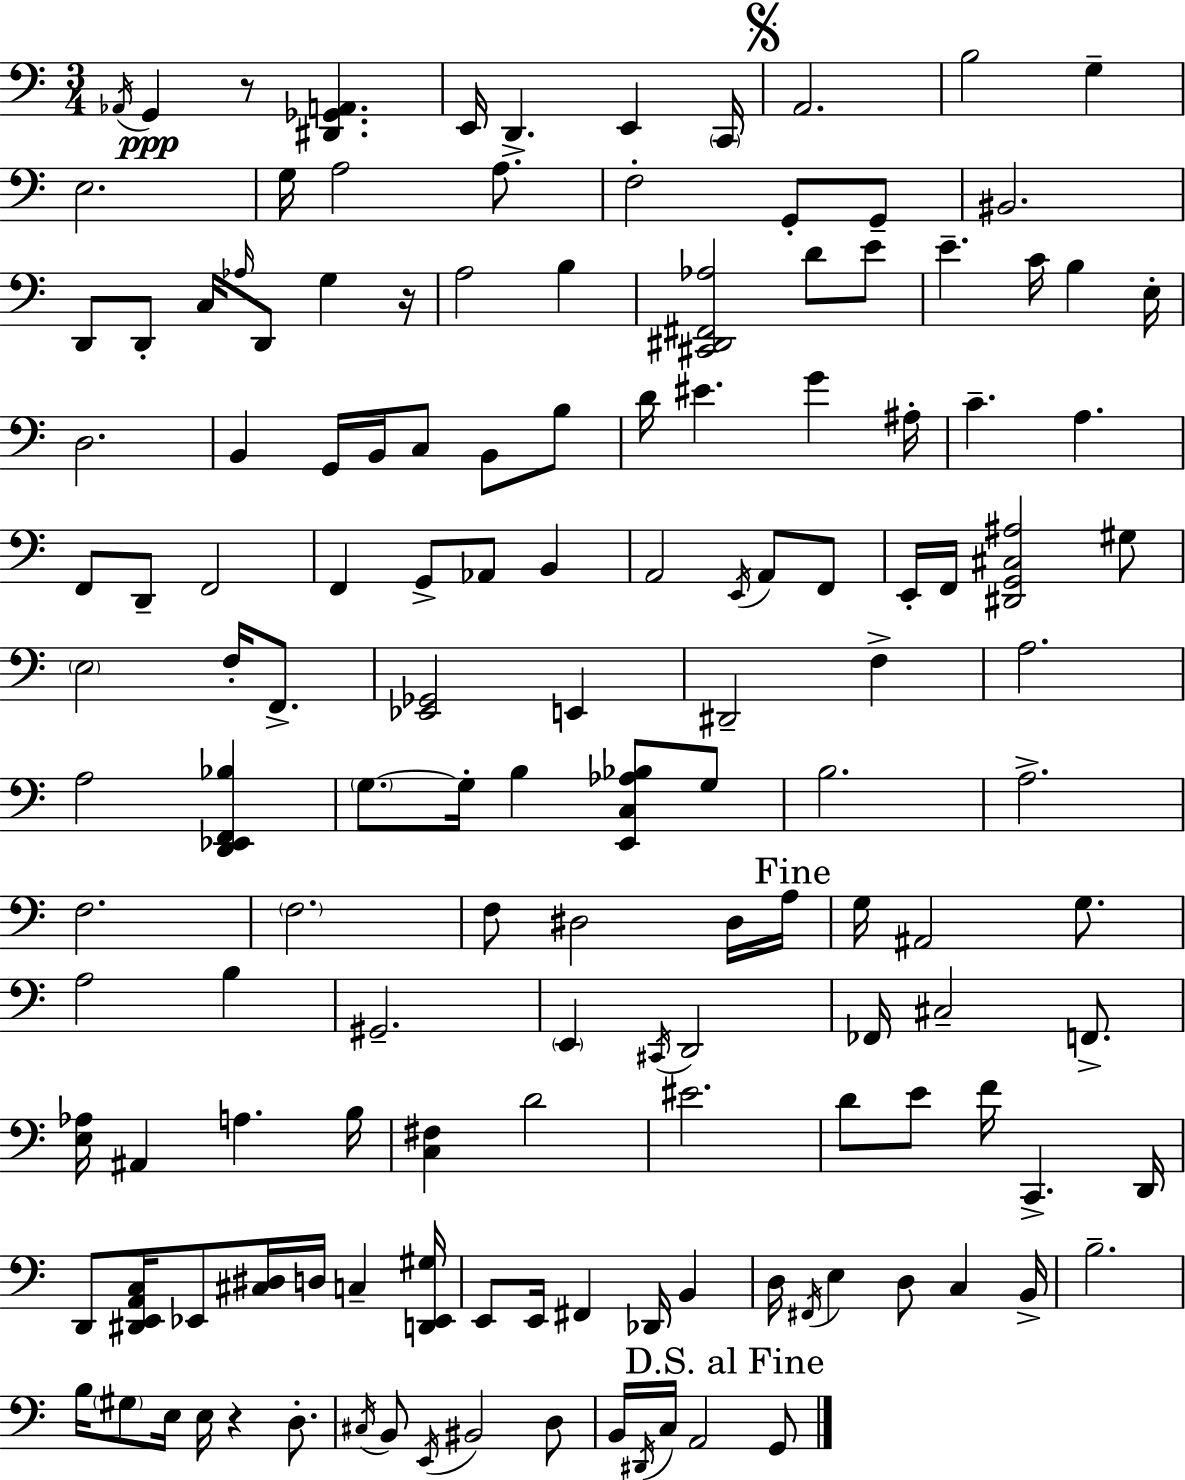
{
  \clef bass
  \numericTimeSignature
  \time 3/4
  \key a \minor
  \acciaccatura { aes,16 }\ppp g,4 r8 <dis, ges, a,>4. | e,16 d,4.-> e,4 \parenthesize c,16 | \mark \markup { \musicglyph "scripts.segno" } a,2. | b2 g4-- | \break e2. | g16 a2 a8. | f2-. g,8-. g,8-- | bis,2. | \break d,8 d,8-. c16 \grace { aes16 } d,8 g4 r16 | a2 b4 | <cis, dis, fis, aes>2 d'8 e'8 | e'4.-- c'16 b4 e16-. | \break d2. | b,4 g,16 b,16 c8 b,8 b8 | d'16 eis'4. g'4 ais16-. | c'4.-- a4. | \break f,8 d,8-- f,2 | f,4 g,8-> aes,8 b,4 | a,2 \acciaccatura { e,16 } a,8 f,8 | e,16-. f,16 <dis, g, cis ais>2 gis8 | \break \parenthesize e2 f16-. f,8.-> | <ees, ges,>2 e,4 | dis,2-- f4-> | a2. | \break a2 <d, ees, f, bes>4 | \parenthesize g8.~ g16-. b4 <e, c aes bes>8 g8 | b2. | a2.-> | \break f2. | \parenthesize f2. | f8 dis2 dis16 a16 | \once \override Score.RehearsalMark.break-visibility = #begin-of-line-invisible \once \override Score.RehearsalMark.self-alignment-X = #RIGHT \mark "Fine" g16 ais,2 g8. | \break a2 b4 | gis,2.-- | \parenthesize e,4 \acciaccatura { cis,16 } d,2 | fes,16 cis2-- f,8.-> | \break <e aes>16 ais,4 a4. b16 | <c fis>4 d'2 | eis'2. | d'8 e'8 f'16 c,4.-> d,16 | \break d,8 <dis, e, a, c>16 ees,8 <cis dis>16 d16 c4-- <d, ees, gis>16 | e,8 e,16 fis,4 des,16 b,4 | d16 \acciaccatura { fis,16 } e4 d8 c4 b,16-> | b2.-- | \break b16 \parenthesize gis8 e16 e16 r4 d8.-. | \acciaccatura { cis16 } b,8 \acciaccatura { e,16 } bis,2 d8 | b,16 \acciaccatura { dis,16 } c16 a,2 g,8 | \once \override Score.RehearsalMark.break-visibility = #begin-of-line-invisible \once \override Score.RehearsalMark.self-alignment-X = #RIGHT \mark "D.S. al Fine" \bar "|."
}